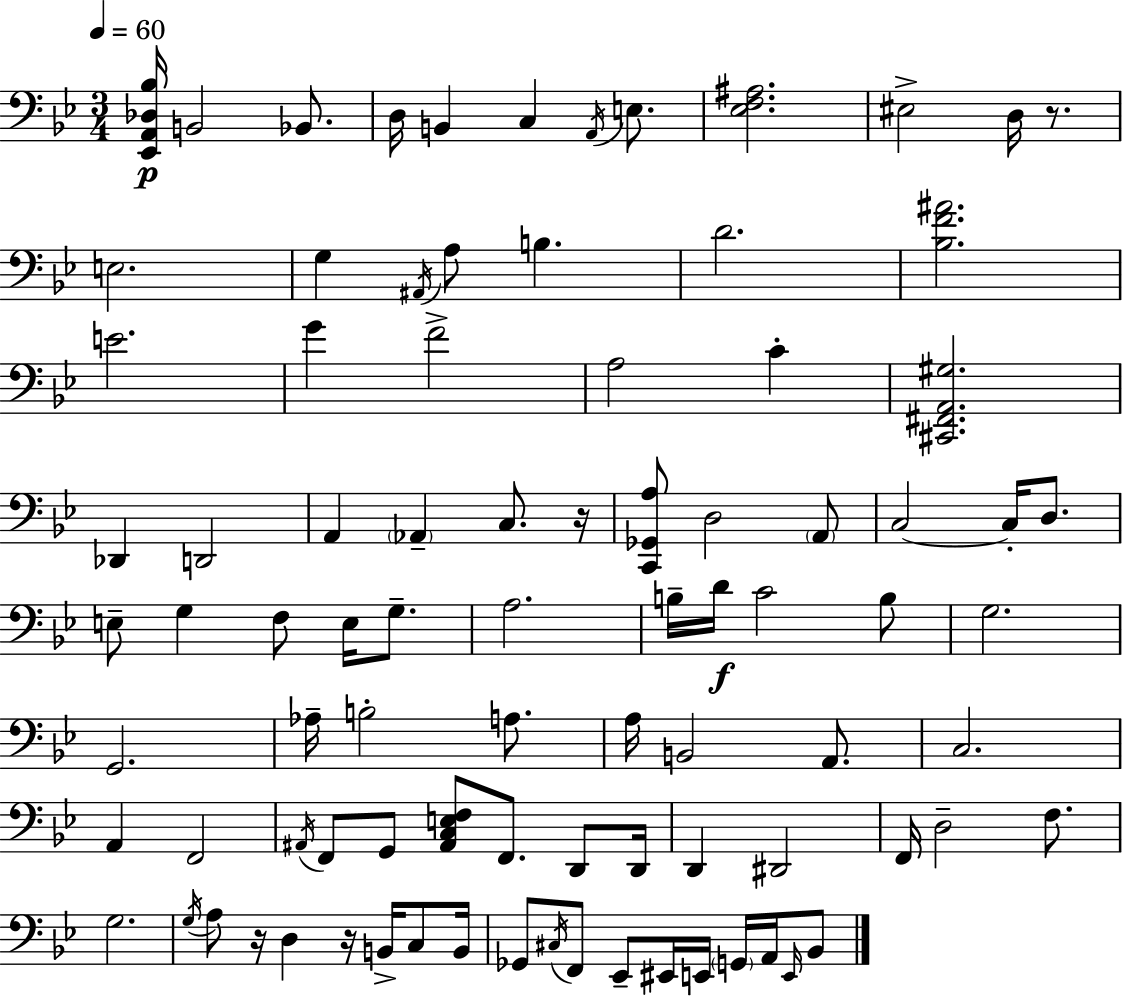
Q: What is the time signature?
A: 3/4